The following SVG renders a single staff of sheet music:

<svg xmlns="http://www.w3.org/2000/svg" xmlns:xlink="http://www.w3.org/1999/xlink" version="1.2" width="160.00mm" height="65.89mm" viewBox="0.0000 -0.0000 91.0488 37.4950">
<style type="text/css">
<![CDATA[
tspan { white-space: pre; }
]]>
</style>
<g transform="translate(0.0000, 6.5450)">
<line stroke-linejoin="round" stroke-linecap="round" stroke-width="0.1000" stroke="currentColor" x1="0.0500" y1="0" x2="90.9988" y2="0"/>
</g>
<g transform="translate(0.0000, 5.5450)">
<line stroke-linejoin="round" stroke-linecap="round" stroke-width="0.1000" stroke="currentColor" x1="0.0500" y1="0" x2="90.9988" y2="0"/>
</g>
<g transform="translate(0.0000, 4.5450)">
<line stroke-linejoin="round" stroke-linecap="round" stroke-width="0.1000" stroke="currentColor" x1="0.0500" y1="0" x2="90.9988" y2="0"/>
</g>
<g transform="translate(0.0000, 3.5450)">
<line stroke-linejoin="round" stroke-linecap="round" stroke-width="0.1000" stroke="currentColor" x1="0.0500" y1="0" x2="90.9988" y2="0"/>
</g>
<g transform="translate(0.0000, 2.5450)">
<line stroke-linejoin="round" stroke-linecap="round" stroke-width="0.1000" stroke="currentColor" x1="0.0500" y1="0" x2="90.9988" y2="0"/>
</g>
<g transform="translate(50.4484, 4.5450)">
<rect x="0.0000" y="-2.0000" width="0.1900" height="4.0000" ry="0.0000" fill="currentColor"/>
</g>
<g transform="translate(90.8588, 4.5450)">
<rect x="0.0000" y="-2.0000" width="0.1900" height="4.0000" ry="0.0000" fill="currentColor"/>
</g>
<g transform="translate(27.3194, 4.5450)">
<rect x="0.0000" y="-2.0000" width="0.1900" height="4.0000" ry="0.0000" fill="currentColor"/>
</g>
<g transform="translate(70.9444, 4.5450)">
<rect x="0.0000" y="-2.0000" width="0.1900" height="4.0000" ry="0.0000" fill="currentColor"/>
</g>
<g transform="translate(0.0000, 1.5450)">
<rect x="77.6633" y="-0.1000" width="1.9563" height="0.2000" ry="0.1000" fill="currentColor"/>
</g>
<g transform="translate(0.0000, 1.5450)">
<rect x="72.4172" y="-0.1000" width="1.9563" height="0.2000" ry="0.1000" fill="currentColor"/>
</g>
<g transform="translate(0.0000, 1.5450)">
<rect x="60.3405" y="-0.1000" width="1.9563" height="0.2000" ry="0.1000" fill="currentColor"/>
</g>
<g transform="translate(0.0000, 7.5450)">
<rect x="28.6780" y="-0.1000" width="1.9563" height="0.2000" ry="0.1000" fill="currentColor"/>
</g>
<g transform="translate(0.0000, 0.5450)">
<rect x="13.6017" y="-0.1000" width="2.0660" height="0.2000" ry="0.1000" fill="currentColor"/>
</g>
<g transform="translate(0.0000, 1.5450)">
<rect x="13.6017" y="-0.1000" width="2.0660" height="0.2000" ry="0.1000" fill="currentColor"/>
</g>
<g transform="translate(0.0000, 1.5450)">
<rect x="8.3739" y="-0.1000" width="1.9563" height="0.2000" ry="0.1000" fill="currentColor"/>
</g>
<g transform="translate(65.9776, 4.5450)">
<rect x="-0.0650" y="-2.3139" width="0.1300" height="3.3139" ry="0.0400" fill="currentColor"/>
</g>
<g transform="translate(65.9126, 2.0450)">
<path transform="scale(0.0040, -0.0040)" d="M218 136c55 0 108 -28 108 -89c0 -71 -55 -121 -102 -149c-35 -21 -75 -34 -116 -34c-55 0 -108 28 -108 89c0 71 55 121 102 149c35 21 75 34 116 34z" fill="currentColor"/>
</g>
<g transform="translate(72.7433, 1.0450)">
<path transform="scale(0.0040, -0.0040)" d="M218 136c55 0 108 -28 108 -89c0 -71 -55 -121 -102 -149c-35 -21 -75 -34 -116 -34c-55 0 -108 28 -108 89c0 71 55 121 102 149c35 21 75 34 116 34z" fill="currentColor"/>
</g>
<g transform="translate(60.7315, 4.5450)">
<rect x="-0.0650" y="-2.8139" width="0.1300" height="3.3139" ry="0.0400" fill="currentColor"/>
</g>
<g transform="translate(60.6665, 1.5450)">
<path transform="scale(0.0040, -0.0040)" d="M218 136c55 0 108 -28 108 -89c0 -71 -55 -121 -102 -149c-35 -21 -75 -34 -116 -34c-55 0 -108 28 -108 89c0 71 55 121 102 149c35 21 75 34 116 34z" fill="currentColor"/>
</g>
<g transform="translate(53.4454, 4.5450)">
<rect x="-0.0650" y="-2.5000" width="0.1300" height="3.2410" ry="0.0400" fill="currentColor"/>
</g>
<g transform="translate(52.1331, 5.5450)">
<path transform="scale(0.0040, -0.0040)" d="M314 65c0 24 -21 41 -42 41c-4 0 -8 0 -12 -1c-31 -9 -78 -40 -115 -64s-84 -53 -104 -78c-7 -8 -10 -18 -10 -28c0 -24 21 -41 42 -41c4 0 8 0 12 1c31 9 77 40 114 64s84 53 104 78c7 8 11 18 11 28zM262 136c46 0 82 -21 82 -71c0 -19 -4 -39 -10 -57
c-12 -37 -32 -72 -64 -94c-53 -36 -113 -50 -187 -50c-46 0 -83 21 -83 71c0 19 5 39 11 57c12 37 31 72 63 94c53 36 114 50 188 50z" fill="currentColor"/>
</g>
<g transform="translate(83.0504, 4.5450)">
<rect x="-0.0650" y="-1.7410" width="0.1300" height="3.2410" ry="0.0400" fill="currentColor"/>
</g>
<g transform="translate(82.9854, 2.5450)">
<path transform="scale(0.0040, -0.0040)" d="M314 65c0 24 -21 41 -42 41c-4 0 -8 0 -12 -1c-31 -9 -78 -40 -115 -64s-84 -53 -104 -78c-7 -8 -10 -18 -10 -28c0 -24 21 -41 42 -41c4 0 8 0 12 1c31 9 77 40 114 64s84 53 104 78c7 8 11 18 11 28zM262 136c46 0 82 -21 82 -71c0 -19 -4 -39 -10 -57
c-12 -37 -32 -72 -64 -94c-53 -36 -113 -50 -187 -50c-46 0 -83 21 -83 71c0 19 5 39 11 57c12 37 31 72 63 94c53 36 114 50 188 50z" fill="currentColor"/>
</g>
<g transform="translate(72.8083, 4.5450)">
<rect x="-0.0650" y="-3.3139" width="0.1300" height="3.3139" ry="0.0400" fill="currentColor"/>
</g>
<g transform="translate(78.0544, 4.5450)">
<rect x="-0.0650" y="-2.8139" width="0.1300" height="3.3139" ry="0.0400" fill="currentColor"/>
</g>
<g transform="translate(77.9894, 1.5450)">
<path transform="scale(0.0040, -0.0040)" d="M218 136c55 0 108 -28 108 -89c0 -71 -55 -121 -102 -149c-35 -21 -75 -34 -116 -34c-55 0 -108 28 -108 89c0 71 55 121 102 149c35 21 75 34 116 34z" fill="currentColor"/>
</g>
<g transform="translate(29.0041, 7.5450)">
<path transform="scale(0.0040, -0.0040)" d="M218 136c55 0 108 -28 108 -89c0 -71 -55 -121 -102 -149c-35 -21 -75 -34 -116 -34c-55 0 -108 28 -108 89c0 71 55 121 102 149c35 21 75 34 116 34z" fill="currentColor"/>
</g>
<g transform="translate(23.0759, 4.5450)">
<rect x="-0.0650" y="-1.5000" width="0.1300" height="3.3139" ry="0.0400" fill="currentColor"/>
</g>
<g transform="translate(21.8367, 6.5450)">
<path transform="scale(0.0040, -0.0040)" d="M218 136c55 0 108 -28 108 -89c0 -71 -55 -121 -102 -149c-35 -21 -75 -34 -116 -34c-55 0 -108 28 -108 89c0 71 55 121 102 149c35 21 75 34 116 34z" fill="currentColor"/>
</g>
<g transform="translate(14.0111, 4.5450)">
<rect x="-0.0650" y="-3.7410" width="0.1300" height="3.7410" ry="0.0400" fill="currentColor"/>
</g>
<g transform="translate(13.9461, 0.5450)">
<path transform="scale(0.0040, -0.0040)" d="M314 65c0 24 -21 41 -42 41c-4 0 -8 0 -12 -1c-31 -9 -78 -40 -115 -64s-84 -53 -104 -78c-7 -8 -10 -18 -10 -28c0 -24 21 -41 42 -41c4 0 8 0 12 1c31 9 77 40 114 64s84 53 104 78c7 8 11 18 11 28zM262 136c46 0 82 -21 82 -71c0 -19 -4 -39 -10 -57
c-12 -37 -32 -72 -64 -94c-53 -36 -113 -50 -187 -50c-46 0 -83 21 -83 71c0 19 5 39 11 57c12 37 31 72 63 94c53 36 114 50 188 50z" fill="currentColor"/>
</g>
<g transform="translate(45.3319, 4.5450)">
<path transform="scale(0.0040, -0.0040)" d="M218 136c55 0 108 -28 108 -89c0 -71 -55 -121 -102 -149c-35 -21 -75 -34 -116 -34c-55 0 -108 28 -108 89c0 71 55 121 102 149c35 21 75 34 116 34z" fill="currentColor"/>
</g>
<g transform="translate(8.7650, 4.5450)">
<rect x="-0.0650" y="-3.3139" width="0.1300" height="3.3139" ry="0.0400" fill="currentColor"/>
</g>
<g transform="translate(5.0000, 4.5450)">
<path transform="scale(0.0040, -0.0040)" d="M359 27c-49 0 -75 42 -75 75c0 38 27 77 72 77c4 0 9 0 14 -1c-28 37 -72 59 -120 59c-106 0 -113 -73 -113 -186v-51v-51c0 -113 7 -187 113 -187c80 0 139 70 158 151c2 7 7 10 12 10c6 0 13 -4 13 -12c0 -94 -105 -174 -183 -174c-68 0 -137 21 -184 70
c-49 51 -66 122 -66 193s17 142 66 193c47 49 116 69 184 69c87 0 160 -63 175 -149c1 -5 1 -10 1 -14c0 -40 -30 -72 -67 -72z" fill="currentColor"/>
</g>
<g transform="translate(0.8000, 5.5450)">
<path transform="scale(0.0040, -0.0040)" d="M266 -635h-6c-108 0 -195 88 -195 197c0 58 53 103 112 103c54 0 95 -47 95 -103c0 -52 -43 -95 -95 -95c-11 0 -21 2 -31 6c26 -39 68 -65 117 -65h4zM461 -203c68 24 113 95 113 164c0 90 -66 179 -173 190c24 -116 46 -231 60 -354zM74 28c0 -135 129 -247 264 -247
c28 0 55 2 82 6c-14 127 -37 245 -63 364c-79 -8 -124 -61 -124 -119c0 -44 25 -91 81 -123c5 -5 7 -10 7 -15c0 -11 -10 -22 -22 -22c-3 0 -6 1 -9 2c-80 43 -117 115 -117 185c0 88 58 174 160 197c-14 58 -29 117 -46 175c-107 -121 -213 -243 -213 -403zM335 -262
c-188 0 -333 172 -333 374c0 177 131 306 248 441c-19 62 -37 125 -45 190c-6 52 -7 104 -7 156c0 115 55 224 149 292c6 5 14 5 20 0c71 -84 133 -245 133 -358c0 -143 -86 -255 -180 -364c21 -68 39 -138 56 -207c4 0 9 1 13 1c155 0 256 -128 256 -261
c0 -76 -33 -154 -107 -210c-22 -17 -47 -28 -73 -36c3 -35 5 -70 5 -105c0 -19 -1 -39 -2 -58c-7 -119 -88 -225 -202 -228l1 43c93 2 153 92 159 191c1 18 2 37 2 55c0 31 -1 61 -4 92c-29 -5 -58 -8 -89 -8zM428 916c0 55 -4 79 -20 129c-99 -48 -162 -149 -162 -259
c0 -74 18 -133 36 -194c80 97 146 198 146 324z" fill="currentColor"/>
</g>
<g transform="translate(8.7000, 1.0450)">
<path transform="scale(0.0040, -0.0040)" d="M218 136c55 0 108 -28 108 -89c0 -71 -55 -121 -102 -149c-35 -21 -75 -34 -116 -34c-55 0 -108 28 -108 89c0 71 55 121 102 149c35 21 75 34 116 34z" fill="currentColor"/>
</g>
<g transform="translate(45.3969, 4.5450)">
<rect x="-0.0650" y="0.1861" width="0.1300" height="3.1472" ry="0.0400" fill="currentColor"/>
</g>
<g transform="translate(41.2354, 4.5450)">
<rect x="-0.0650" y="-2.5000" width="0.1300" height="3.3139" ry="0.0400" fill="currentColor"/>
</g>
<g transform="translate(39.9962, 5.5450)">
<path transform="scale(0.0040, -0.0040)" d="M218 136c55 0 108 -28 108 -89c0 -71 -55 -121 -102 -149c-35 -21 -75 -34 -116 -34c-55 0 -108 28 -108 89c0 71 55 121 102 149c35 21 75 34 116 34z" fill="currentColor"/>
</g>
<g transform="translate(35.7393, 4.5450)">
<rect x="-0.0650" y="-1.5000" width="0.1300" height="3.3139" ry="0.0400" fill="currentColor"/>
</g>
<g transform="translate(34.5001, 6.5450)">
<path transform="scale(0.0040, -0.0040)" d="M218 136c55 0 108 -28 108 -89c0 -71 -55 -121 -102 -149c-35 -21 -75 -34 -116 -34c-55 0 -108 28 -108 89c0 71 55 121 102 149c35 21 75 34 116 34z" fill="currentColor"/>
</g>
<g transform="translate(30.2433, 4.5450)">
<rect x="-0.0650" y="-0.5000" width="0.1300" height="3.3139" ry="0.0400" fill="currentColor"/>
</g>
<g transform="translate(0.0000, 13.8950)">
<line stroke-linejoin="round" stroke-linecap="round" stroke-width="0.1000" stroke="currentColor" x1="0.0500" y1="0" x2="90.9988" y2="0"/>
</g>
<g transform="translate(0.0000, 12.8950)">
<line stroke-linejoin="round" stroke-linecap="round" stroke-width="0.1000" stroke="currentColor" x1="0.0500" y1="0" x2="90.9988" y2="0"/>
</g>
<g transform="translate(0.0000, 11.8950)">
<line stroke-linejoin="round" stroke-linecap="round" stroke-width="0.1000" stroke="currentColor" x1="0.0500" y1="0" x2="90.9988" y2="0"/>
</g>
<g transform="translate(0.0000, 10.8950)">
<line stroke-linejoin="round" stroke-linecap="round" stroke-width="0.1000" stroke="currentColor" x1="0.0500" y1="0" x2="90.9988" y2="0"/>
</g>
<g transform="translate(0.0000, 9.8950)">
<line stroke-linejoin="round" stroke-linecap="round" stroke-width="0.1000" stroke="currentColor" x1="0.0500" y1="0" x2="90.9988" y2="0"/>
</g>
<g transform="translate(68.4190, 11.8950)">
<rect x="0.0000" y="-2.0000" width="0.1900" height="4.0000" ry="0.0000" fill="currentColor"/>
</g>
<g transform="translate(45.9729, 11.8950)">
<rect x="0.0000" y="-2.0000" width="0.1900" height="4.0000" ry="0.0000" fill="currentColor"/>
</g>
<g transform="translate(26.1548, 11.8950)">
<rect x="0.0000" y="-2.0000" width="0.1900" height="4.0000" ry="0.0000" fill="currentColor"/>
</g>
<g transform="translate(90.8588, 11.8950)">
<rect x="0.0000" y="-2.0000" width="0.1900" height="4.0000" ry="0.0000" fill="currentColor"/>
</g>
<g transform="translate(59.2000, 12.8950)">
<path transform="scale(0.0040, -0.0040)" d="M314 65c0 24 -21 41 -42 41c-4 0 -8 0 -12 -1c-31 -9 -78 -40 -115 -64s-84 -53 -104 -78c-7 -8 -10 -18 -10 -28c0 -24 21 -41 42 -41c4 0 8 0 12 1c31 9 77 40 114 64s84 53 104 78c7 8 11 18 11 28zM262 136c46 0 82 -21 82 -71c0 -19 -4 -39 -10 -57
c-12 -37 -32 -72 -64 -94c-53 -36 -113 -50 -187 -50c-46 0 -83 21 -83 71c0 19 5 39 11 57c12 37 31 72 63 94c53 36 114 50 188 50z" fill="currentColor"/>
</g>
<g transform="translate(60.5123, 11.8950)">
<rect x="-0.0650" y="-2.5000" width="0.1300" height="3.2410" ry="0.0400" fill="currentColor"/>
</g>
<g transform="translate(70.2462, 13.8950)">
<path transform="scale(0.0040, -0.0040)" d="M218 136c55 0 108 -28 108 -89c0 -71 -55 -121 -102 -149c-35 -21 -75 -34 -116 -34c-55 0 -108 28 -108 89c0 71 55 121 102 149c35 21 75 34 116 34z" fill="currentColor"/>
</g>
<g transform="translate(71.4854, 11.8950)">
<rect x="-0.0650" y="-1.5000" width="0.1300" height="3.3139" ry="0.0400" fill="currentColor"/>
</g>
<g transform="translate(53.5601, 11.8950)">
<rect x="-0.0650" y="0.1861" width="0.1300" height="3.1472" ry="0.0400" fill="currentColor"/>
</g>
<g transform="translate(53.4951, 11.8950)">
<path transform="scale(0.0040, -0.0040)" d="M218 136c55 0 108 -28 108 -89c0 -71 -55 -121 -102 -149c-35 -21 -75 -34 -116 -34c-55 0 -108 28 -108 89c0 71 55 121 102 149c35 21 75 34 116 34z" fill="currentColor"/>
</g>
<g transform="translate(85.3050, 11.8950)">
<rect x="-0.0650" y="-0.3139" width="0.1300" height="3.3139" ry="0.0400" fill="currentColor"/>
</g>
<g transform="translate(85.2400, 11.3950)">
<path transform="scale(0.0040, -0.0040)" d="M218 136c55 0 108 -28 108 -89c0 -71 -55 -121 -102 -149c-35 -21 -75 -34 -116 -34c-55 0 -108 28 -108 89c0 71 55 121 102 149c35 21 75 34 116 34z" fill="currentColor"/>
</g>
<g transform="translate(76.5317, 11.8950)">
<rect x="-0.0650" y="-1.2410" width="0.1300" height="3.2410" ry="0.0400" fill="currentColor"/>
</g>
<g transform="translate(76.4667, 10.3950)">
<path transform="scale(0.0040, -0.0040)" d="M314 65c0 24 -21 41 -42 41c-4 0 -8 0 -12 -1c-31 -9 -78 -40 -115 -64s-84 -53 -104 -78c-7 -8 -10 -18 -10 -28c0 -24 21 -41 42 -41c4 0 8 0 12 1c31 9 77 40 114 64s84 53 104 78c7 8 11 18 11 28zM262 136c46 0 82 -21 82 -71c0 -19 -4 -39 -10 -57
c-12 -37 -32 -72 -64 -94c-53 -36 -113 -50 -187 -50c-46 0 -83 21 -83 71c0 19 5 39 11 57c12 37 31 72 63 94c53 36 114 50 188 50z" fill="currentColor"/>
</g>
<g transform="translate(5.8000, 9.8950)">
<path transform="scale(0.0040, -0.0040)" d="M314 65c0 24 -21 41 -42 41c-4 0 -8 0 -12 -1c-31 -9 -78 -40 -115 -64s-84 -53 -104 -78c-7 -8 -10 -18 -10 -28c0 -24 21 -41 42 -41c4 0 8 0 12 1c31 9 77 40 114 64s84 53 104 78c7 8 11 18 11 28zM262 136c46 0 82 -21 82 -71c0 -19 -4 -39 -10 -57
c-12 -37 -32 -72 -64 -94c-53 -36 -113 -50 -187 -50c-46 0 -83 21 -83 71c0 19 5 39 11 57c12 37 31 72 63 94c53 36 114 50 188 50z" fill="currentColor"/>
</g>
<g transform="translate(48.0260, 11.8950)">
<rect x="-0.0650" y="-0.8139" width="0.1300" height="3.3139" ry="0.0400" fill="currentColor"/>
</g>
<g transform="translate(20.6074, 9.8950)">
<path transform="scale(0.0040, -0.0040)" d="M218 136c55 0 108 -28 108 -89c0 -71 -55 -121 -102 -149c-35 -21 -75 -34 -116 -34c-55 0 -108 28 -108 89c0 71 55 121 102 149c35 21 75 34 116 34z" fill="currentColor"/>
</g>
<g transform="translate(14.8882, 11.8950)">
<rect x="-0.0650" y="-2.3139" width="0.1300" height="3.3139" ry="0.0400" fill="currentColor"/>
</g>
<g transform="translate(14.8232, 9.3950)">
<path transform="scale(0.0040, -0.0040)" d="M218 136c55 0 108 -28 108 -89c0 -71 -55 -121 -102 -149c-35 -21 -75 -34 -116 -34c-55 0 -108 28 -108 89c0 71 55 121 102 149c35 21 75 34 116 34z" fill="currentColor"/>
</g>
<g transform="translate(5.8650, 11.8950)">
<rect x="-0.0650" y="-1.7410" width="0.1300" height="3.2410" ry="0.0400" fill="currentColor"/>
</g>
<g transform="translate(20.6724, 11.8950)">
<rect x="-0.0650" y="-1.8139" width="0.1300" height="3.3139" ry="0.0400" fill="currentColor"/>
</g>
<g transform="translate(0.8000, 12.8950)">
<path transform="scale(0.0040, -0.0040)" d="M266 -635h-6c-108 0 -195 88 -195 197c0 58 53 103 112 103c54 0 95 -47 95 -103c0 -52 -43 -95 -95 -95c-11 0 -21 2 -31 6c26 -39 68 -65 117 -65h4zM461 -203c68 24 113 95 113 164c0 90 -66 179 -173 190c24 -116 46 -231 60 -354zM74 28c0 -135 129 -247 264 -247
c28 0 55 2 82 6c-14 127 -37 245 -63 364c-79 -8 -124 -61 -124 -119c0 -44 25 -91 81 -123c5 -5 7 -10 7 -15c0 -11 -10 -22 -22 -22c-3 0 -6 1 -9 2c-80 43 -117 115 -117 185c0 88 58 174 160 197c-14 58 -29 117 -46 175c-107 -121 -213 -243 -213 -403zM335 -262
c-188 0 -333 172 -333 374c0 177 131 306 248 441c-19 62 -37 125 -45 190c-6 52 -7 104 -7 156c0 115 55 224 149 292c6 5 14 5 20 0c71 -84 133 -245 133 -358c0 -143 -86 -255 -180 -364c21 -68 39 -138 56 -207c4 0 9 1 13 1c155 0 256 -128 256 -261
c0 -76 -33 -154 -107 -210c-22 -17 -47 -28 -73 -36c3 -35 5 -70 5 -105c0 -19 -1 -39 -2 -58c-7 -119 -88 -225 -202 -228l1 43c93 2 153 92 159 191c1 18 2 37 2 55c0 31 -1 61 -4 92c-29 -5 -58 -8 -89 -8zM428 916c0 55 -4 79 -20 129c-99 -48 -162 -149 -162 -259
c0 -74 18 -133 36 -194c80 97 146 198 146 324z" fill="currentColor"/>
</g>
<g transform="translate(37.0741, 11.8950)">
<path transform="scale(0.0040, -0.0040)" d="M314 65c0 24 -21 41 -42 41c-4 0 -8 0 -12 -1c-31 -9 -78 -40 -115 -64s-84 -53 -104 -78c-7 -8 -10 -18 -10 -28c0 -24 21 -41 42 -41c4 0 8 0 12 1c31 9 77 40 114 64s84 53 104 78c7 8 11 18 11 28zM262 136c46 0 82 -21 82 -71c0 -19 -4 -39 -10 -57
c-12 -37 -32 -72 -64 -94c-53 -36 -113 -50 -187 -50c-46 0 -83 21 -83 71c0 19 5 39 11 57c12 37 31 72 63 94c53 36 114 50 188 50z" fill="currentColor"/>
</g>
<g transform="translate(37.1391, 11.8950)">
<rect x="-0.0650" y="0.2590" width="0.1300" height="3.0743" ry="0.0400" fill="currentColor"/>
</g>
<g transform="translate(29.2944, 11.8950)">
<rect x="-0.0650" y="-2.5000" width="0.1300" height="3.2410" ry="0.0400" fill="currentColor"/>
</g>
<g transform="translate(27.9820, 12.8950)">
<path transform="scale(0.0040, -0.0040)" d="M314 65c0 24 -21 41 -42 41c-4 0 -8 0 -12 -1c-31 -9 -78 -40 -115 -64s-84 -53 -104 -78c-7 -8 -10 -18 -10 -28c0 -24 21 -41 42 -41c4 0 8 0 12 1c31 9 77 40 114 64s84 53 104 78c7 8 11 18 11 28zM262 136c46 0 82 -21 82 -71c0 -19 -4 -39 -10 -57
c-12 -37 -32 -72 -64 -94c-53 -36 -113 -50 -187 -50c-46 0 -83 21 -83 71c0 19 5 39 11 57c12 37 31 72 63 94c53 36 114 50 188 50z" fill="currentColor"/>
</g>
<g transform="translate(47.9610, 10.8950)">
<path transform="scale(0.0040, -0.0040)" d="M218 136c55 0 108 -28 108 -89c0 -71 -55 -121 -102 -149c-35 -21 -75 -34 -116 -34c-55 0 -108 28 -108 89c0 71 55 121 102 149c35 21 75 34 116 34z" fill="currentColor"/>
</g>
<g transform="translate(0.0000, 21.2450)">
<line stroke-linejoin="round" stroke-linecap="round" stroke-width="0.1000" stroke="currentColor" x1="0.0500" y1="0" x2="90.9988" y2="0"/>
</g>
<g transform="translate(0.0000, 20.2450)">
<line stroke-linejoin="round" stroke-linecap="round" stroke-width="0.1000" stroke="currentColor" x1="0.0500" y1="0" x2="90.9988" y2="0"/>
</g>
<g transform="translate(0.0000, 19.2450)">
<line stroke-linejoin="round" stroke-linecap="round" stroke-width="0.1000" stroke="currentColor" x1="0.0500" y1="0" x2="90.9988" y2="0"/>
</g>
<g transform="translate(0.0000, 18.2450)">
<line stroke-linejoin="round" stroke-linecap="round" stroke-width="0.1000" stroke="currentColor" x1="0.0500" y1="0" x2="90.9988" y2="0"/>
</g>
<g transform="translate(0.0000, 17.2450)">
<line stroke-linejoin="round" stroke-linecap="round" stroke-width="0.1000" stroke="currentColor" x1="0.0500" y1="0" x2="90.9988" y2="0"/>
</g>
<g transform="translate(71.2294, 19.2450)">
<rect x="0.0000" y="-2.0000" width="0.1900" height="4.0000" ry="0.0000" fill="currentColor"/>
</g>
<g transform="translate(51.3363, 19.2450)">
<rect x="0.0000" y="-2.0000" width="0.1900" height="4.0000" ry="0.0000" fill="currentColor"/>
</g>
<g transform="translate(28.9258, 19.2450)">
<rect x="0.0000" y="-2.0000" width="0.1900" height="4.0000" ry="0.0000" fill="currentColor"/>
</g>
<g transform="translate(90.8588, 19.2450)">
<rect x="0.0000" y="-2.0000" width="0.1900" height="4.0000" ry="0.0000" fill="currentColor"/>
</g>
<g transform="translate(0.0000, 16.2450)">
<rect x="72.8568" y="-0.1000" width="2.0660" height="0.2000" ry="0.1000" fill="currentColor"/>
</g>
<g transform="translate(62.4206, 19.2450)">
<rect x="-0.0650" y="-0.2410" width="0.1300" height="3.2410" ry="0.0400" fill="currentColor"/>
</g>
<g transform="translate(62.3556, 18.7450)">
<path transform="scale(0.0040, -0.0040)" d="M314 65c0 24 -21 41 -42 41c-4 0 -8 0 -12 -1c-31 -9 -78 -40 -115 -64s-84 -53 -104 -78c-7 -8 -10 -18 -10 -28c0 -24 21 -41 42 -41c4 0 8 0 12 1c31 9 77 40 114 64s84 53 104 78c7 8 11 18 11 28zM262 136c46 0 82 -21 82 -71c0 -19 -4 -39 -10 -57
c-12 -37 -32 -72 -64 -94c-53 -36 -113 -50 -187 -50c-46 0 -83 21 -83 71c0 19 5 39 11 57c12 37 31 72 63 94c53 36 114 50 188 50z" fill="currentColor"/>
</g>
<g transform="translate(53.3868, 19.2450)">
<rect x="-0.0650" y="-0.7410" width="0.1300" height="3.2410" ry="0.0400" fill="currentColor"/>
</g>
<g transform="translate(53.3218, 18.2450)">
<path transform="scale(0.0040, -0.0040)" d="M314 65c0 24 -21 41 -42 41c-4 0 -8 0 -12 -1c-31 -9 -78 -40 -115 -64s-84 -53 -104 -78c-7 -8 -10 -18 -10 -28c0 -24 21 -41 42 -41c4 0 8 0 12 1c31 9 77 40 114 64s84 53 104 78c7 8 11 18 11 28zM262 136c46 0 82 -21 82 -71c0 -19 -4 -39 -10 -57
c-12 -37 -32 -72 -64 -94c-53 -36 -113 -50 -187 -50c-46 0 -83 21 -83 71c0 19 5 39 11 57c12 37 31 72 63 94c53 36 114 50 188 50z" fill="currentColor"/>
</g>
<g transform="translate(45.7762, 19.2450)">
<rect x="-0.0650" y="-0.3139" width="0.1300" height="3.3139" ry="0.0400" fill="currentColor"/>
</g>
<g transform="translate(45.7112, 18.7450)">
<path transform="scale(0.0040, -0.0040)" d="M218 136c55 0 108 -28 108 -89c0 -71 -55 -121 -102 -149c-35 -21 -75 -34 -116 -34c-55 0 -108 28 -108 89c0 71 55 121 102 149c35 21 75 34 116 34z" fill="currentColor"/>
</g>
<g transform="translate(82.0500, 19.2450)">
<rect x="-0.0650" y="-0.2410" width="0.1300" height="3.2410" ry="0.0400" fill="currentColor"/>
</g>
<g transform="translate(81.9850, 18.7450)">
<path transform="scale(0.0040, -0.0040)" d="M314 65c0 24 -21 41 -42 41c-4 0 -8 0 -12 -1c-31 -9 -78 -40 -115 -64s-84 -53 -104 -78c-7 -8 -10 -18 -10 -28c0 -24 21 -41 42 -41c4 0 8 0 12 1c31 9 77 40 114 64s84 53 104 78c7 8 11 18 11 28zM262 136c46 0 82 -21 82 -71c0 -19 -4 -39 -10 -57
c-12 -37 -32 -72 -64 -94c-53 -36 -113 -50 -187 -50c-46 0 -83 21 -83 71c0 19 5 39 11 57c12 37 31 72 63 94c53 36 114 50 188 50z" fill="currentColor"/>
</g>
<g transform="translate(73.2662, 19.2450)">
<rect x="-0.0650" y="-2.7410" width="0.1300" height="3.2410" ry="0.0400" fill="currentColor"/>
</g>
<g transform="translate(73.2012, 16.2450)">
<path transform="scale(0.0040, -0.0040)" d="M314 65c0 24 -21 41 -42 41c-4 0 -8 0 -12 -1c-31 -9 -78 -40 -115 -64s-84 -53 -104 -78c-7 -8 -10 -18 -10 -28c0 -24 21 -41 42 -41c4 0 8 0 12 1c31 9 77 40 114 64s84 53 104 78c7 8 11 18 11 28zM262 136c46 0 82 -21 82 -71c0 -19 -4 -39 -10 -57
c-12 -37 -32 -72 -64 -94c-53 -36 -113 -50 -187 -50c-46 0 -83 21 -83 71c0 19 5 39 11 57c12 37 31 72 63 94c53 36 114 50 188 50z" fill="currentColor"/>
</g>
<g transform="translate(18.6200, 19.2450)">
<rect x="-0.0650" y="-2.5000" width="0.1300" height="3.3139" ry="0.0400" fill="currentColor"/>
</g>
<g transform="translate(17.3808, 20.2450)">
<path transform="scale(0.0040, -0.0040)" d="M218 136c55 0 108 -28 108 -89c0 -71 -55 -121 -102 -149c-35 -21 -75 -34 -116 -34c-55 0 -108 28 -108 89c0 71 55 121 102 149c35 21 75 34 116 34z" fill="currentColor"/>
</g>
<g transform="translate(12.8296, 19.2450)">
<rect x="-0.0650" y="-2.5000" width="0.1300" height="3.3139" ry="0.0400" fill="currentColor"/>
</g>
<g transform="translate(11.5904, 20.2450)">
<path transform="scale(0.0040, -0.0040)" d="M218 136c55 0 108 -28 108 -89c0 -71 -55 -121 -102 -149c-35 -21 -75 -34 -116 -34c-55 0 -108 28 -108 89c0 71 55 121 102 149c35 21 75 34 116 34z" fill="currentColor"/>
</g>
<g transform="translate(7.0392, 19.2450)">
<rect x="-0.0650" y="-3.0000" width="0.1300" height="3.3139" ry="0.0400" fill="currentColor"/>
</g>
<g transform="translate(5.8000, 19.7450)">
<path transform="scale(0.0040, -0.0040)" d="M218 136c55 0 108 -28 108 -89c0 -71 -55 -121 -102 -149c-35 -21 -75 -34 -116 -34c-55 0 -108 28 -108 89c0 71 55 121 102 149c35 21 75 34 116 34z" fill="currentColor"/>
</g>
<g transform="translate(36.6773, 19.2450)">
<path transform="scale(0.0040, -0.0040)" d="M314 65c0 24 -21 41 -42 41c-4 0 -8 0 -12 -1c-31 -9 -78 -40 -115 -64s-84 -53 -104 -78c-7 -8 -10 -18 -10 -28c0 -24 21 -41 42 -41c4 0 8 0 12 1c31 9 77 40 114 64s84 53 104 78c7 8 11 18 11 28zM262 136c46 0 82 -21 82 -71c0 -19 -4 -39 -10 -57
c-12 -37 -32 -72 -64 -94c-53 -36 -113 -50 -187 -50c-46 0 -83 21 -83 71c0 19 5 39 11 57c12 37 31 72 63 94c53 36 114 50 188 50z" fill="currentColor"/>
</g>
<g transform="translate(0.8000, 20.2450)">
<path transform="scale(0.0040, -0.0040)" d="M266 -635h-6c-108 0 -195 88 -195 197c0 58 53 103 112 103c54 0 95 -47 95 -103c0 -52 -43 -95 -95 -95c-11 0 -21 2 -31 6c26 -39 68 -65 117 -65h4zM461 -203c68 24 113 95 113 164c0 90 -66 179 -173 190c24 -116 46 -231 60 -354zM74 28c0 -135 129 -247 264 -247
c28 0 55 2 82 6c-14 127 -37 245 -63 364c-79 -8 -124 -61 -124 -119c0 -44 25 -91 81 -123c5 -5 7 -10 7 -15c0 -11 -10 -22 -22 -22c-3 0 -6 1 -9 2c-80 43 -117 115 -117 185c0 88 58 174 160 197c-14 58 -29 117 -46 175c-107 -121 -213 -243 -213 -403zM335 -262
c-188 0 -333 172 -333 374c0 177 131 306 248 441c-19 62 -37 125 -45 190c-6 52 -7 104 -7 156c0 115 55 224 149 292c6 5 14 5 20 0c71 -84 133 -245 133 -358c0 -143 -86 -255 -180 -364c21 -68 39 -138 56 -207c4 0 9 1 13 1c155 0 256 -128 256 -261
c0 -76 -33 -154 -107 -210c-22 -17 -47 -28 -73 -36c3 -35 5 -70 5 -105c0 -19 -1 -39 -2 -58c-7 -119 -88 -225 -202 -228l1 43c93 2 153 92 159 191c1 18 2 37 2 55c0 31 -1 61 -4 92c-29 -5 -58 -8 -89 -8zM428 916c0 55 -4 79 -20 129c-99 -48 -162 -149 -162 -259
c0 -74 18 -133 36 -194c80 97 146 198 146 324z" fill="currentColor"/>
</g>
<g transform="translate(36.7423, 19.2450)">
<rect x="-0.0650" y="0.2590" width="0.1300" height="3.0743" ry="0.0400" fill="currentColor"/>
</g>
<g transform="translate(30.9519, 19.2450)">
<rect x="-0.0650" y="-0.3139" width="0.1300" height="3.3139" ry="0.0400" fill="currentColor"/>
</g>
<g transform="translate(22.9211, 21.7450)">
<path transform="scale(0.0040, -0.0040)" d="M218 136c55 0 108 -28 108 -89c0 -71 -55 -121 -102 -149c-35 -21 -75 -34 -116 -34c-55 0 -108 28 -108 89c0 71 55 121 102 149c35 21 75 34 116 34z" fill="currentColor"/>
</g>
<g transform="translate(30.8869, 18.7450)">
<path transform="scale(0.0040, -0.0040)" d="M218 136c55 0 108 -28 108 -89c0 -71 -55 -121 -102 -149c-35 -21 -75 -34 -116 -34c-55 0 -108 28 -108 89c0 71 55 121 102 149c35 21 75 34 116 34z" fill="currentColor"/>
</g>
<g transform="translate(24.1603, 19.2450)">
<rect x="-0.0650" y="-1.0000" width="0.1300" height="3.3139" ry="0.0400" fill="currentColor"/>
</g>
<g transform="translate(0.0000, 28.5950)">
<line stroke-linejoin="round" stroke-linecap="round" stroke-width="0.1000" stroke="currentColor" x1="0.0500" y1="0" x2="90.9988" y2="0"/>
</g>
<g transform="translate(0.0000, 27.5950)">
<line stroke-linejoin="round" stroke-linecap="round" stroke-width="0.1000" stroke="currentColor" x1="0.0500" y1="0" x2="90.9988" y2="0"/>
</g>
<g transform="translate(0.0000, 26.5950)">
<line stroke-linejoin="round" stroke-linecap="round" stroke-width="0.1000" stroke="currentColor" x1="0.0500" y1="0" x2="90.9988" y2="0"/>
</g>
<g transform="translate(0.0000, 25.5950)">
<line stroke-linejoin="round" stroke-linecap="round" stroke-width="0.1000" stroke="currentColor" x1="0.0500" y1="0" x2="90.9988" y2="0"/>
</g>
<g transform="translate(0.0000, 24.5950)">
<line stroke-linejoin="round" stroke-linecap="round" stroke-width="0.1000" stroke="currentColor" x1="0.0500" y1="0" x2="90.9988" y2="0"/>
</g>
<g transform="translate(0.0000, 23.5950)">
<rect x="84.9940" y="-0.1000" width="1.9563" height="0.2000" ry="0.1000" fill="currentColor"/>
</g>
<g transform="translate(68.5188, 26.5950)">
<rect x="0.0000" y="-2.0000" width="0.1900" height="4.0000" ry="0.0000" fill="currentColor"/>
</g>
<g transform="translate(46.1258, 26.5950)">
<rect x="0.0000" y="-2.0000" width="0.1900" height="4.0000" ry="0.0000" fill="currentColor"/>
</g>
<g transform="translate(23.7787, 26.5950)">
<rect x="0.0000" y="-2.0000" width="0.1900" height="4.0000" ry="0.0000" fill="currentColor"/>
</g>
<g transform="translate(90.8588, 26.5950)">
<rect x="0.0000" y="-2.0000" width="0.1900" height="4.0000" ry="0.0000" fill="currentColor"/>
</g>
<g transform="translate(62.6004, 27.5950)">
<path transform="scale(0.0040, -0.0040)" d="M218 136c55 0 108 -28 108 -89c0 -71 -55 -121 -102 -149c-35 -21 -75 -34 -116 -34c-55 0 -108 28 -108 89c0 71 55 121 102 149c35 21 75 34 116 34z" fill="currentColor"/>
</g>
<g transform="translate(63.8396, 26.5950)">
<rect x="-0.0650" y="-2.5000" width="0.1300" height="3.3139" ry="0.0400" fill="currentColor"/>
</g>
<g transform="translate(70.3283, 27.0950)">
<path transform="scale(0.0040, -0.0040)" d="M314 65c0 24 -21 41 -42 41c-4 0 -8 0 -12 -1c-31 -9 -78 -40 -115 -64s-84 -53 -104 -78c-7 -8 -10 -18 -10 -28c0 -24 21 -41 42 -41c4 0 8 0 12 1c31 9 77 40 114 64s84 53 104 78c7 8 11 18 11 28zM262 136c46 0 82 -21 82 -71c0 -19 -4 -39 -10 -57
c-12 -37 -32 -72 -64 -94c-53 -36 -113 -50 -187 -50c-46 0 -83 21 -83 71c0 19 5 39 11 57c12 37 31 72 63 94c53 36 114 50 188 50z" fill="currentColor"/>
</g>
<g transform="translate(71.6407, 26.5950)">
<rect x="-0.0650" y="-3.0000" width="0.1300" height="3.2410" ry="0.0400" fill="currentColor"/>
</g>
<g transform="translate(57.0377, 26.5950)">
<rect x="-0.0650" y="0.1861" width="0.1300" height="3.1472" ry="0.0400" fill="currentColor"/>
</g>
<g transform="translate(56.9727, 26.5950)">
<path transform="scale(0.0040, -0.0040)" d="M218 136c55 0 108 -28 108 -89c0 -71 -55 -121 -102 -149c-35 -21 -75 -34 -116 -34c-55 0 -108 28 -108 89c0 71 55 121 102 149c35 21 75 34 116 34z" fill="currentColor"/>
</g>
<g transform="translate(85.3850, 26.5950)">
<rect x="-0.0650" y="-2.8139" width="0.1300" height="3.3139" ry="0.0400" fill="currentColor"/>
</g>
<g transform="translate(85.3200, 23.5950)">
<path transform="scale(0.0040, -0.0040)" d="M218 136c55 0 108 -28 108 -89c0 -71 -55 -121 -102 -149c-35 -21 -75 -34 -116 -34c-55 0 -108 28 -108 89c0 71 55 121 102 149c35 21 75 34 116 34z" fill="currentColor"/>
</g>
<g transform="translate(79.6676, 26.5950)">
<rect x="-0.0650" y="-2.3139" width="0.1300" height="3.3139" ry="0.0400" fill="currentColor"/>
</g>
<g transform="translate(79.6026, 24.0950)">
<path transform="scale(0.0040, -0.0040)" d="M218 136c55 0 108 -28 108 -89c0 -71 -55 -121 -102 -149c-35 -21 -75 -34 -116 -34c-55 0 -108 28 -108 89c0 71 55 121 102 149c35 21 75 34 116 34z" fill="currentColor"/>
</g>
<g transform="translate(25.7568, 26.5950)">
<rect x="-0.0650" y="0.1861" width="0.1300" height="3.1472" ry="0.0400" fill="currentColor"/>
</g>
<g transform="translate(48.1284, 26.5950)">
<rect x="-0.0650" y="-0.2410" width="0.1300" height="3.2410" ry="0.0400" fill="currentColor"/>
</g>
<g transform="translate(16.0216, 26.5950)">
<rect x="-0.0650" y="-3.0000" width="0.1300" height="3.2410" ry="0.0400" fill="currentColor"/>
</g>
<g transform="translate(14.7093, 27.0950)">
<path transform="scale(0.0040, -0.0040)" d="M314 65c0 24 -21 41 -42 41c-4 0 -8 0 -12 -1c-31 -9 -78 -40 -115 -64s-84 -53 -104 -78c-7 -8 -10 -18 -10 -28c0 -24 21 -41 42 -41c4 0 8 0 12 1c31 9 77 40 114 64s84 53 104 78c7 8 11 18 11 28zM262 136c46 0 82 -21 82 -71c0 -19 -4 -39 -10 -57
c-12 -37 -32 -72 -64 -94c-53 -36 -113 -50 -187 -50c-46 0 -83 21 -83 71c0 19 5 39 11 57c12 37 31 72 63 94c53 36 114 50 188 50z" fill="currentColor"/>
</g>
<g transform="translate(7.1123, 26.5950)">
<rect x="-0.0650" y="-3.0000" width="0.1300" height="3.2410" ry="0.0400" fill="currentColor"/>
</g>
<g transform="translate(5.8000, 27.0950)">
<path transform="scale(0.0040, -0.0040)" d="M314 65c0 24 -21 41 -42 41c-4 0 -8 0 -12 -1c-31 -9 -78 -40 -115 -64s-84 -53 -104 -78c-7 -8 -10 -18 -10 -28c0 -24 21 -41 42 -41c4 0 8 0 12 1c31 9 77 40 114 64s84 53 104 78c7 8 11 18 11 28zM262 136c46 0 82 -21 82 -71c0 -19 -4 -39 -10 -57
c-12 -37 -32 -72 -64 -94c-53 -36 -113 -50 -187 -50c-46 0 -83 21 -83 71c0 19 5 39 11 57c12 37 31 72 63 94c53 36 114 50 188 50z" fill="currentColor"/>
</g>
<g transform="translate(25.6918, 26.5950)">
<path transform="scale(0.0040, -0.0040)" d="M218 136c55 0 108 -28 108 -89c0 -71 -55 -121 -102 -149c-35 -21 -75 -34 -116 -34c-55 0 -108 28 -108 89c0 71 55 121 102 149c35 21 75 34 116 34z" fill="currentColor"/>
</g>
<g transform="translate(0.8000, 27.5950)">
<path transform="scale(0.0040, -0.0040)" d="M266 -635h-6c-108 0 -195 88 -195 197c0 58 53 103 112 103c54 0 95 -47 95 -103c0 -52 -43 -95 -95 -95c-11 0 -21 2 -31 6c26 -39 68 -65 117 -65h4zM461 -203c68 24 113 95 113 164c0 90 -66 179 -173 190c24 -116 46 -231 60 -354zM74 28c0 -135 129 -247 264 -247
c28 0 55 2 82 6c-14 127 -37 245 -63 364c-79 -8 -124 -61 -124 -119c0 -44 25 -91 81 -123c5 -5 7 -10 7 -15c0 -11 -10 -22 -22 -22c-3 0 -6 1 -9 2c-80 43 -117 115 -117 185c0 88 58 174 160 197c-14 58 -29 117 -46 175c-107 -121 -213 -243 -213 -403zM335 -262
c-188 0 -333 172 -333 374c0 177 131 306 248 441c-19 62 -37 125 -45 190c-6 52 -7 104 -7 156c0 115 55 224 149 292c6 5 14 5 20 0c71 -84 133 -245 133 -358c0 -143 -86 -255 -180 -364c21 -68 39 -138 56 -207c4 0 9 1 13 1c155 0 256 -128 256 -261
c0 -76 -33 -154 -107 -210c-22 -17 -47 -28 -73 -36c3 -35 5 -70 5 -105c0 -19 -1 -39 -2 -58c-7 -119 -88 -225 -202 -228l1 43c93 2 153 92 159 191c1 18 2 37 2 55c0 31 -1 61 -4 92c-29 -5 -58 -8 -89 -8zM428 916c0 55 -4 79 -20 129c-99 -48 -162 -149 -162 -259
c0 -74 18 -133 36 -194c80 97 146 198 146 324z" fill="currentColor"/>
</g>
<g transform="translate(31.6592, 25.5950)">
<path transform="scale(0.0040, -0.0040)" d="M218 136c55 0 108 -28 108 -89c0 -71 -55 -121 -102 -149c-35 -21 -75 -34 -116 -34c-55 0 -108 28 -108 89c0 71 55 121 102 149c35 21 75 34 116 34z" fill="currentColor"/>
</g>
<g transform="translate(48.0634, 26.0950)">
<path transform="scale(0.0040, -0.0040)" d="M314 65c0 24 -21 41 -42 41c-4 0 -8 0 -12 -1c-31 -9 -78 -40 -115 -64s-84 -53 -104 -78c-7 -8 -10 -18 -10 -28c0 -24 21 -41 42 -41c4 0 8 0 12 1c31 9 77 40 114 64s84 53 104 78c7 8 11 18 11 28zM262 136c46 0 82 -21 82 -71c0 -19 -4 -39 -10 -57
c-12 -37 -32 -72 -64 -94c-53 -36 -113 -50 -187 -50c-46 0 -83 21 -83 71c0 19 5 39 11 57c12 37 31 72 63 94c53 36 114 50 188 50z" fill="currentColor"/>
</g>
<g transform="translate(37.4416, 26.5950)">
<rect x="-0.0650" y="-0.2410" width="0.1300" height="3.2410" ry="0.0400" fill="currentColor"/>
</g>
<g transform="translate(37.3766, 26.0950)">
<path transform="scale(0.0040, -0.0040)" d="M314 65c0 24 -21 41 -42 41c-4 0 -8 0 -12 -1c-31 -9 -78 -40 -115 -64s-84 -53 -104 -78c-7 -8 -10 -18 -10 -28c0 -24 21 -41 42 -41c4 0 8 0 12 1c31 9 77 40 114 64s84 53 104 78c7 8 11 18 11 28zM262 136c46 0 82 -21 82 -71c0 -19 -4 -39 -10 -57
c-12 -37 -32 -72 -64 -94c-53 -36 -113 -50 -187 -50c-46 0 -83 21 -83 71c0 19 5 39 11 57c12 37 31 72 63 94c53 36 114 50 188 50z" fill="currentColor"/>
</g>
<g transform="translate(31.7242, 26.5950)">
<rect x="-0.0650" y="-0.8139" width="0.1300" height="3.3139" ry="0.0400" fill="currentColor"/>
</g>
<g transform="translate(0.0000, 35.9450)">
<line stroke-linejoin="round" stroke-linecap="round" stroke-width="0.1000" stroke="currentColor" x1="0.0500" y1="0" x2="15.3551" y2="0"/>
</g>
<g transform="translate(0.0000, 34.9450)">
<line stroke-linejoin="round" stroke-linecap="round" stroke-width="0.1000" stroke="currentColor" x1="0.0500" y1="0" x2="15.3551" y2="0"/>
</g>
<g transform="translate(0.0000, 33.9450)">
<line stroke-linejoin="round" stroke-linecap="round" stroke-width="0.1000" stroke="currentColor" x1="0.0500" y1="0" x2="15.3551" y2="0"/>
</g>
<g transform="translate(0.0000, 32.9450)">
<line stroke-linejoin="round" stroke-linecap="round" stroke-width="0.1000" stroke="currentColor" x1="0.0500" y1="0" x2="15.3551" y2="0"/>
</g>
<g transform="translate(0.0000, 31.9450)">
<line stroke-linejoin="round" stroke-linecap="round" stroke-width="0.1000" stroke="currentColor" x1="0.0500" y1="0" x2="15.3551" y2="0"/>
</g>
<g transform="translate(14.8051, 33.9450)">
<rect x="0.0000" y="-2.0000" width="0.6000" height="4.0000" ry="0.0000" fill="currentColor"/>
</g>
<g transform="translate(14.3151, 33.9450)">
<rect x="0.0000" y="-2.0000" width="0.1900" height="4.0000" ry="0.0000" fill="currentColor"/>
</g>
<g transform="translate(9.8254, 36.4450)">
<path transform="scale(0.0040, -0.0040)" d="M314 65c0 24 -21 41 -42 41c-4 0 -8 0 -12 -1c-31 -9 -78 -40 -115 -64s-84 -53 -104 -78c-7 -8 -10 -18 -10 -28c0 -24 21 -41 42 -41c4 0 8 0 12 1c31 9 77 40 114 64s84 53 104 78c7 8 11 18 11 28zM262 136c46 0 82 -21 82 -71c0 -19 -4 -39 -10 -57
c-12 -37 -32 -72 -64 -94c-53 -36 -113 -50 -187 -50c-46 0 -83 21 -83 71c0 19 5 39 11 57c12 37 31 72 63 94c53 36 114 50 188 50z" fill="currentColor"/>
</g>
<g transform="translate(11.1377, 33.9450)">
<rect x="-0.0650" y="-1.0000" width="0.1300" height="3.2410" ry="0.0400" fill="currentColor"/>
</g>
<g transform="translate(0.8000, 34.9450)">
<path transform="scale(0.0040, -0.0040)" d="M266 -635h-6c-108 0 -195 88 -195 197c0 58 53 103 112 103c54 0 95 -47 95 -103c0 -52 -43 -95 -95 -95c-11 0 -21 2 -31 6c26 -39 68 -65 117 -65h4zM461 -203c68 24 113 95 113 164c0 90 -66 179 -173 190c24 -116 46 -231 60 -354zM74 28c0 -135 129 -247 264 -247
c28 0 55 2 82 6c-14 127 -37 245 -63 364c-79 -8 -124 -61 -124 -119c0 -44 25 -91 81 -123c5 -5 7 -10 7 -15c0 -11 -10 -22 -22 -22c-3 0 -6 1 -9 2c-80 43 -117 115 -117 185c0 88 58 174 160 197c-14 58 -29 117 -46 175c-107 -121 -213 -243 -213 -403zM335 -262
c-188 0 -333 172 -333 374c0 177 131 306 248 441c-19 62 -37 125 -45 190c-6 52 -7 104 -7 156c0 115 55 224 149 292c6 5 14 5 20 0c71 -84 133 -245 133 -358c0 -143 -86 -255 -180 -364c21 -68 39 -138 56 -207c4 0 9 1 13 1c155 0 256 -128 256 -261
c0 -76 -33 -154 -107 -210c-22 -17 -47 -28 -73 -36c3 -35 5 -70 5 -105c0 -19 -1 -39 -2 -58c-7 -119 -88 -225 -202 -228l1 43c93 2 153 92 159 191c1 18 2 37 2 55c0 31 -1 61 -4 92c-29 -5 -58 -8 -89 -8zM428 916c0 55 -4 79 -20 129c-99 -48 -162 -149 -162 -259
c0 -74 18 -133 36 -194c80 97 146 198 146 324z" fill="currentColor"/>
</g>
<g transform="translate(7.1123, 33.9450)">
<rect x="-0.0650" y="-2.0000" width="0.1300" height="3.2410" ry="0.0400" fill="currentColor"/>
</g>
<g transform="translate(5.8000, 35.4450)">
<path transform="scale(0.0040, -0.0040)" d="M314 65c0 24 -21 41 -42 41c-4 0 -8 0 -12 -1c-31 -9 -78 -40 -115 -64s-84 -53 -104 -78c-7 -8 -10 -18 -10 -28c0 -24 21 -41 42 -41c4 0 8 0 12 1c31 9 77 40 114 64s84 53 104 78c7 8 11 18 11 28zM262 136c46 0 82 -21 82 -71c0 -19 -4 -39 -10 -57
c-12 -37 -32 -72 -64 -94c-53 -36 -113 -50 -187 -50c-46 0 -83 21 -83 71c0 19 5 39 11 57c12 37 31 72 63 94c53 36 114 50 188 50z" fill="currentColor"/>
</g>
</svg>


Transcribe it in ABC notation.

X:1
T:
M:C
L:1/8
K:C
b2 c'4 E2 | C2 E2 G2 B2 | G4 a2 g2 | b2 a2 f4 |
f4 g2 f2 | G4 B4 | d2 B2 G4 | E2 e4 c2 |
A2 G2 G2 D2 | c2 B4 c2 | d4 c4 | a4 c4 |
A4 A4 | B2 d2 c4 | c4 B2 G2 | A4 g2 a2 |
F4 D4 |]